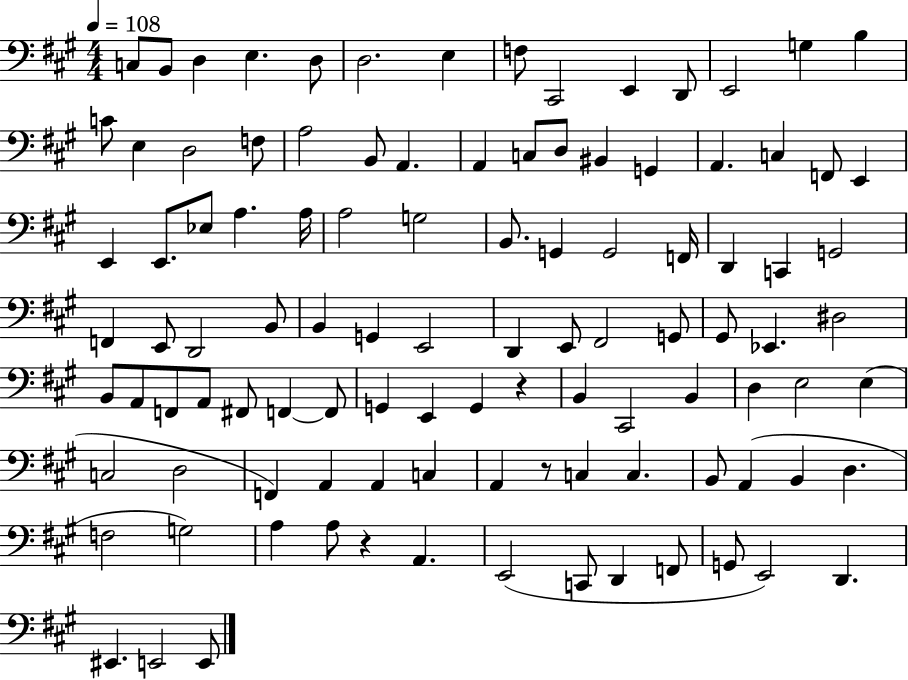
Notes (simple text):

C3/e B2/e D3/q E3/q. D3/e D3/h. E3/q F3/e C#2/h E2/q D2/e E2/h G3/q B3/q C4/e E3/q D3/h F3/e A3/h B2/e A2/q. A2/q C3/e D3/e B#2/q G2/q A2/q. C3/q F2/e E2/q E2/q E2/e. Eb3/e A3/q. A3/s A3/h G3/h B2/e. G2/q G2/h F2/s D2/q C2/q G2/h F2/q E2/e D2/h B2/e B2/q G2/q E2/h D2/q E2/e F#2/h G2/e G#2/e Eb2/q. D#3/h B2/e A2/e F2/e A2/e F#2/e F2/q F2/e G2/q E2/q G2/q R/q B2/q C#2/h B2/q D3/q E3/h E3/q C3/h D3/h F2/q A2/q A2/q C3/q A2/q R/e C3/q C3/q. B2/e A2/q B2/q D3/q. F3/h G3/h A3/q A3/e R/q A2/q. E2/h C2/e D2/q F2/e G2/e E2/h D2/q. E#2/q. E2/h E2/e